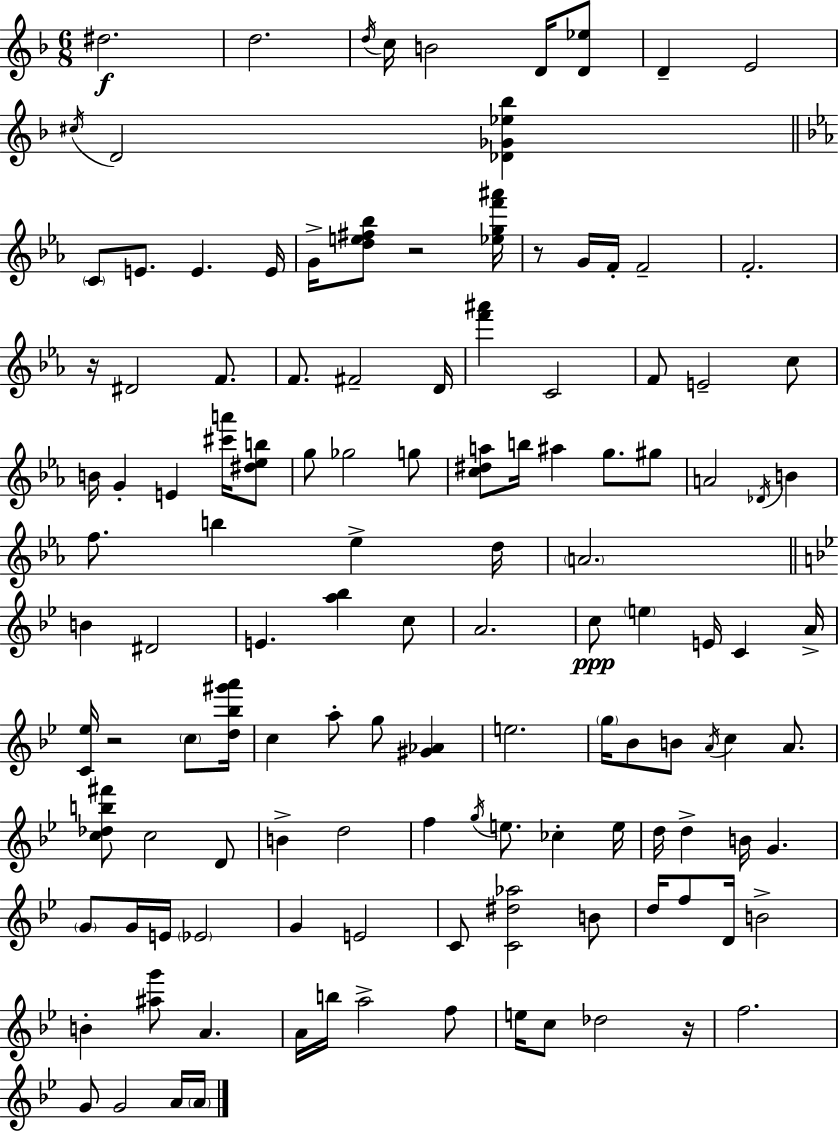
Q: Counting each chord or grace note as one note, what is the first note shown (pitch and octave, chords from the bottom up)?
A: D#5